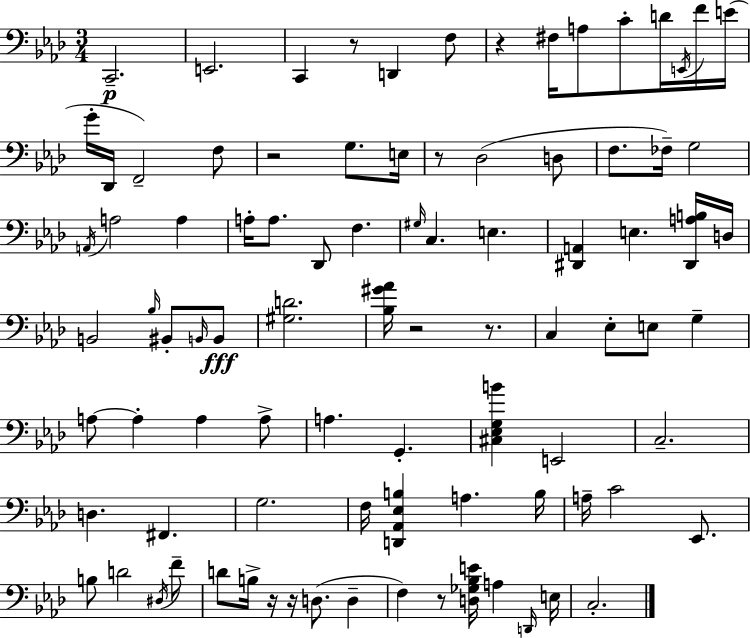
C2/h. E2/h. C2/q R/e D2/q F3/e R/q F#3/s A3/e C4/e D4/s {E2/s} F4/s E4/s G4/s Db2/s F2/h F3/e R/h G3/e. E3/s R/e Db3/h D3/e F3/e. Fb3/s G3/h {A2/s} A3/h A3/q A3/s A3/e. Db2/e F3/q. {G#3/s} C3/q. E3/q. [D#2,A2]/q E3/q. [D#2,A3,B3]/s D3/s B2/h {Bb3/s} B#2/e {B2/s} B2/e [G#3,D4]/h. [Bb3,G#4,Ab4]/s R/h R/e. C3/q Eb3/e E3/e G3/q A3/e A3/q A3/q A3/e A3/q. G2/q. [C#3,Eb3,G3,B4]/q E2/h C3/h. D3/q. F#2/q. G3/h. F3/s [D2,Ab2,Eb3,B3]/q A3/q. B3/s A3/s C4/h Eb2/e. B3/e D4/h {D#3/s} F4/e D4/e B3/s R/s R/s D3/e. D3/q F3/q R/e [D3,Gb3,Bb3,E4]/s A3/q {D2/s} E3/s C3/h.